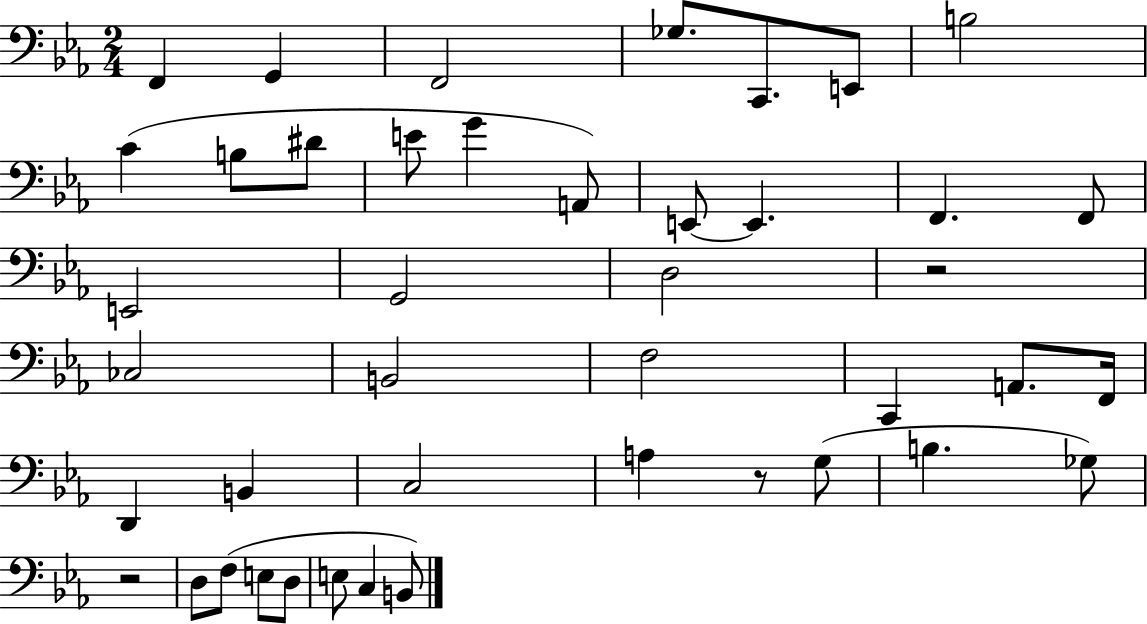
F2/q G2/q F2/h Gb3/e. C2/e. E2/e B3/h C4/q B3/e D#4/e E4/e G4/q A2/e E2/e E2/q. F2/q. F2/e E2/h G2/h D3/h R/h Cb3/h B2/h F3/h C2/q A2/e. F2/s D2/q B2/q C3/h A3/q R/e G3/e B3/q. Gb3/e R/h D3/e F3/e E3/e D3/e E3/e C3/q B2/e